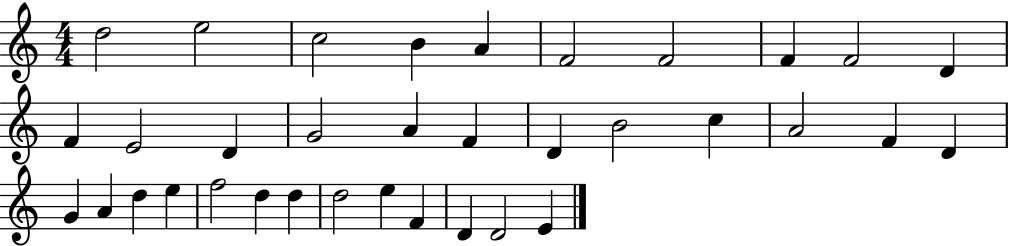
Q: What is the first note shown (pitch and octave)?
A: D5